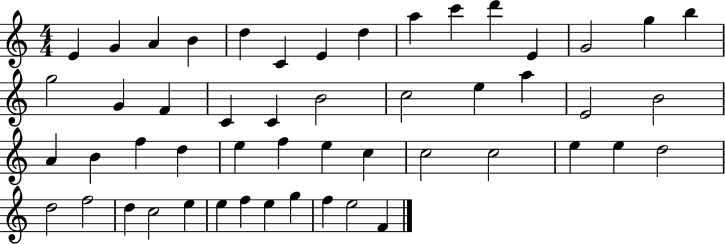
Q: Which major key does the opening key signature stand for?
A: C major